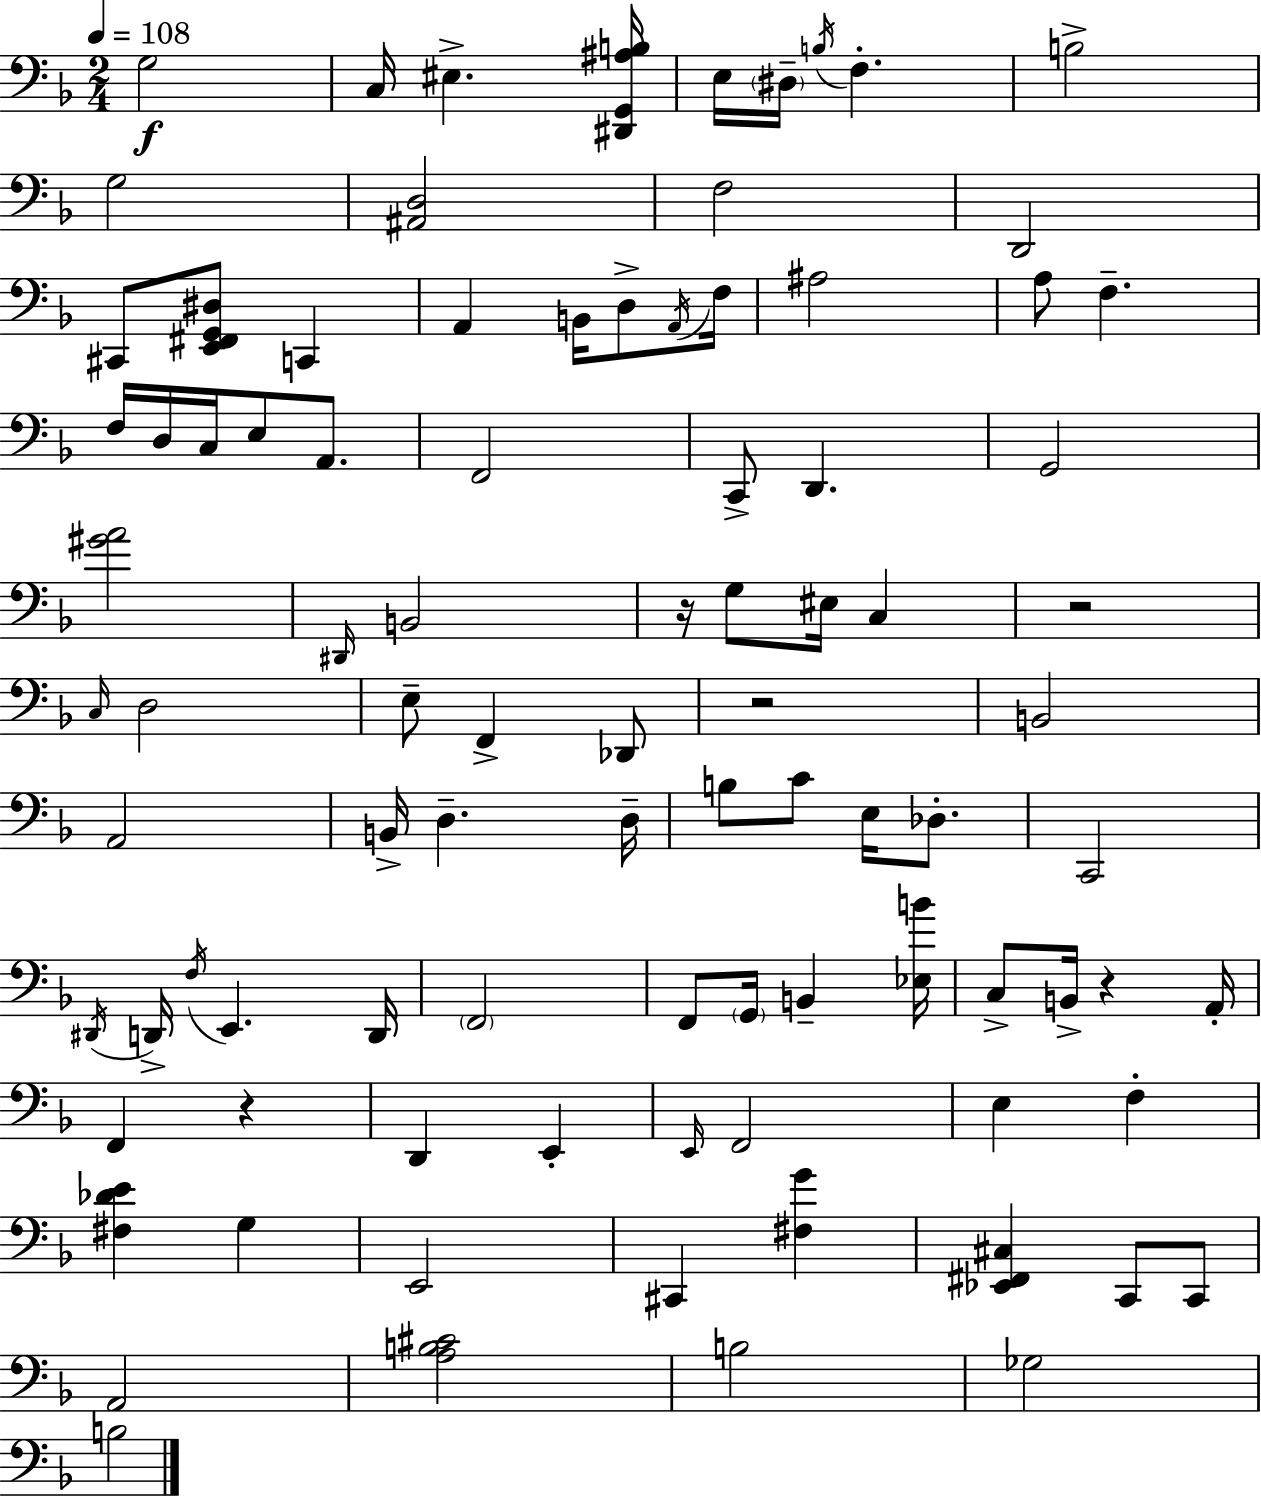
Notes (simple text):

G3/h C3/s E#3/q. [D#2,G2,A#3,B3]/s E3/s D#3/s {B3/s} F3/q. B3/h G3/h [A#2,D3]/h F3/h D2/h C#2/e [E2,F#2,G2,D#3]/e C2/q A2/q B2/s D3/e {A2/s} F3/s A#3/h A3/e F3/q. F3/s D3/s C3/s E3/e A2/e. F2/h C2/e D2/q. G2/h [G#4,A4]/h {D#2/s} B2/h R/s G3/e E#3/s C3/q R/h {C3/s} D3/h E3/e F2/q Db2/e R/h B2/h A2/h B2/s D3/q. D3/s B3/e C4/e E3/s Db3/e. C2/h {D#2/s} D2/s {F3/s} E2/q. D2/s F2/h F2/e G2/s B2/q [Eb3,B4]/s C3/e B2/s R/q A2/s F2/q R/q D2/q E2/q {E2/s} F2/h E3/q F3/q [F#3,Db4,E4]/q G3/q E2/h C#2/q [F#3,G4]/q [Eb2,F#2,C#3]/q C2/e C2/e A2/h [A3,B3,C#4]/h B3/h Gb3/h B3/h